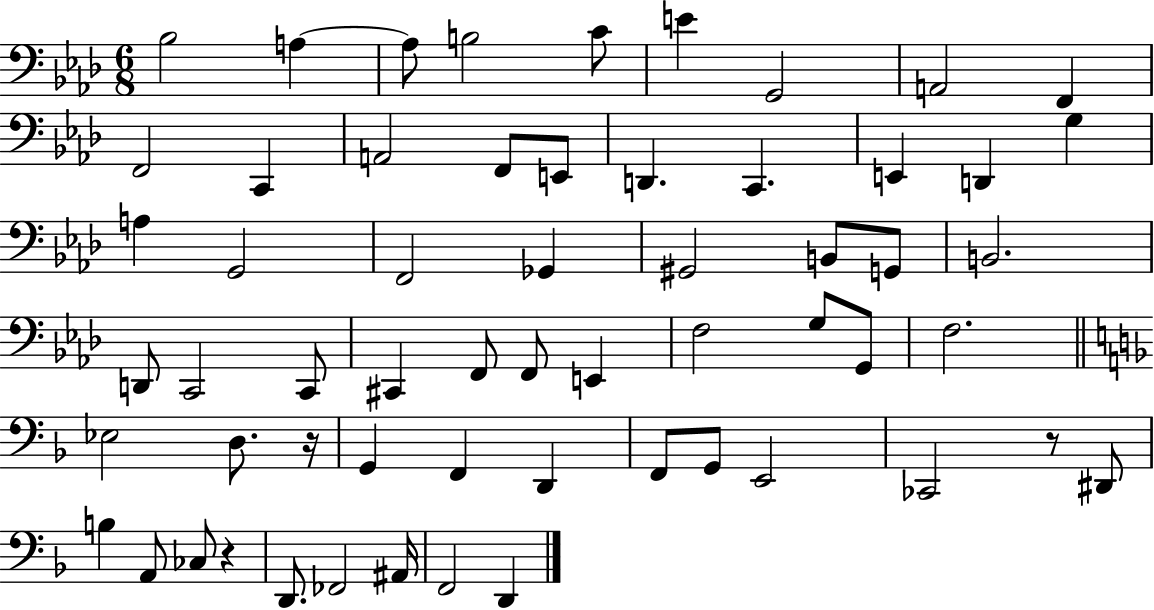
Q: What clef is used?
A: bass